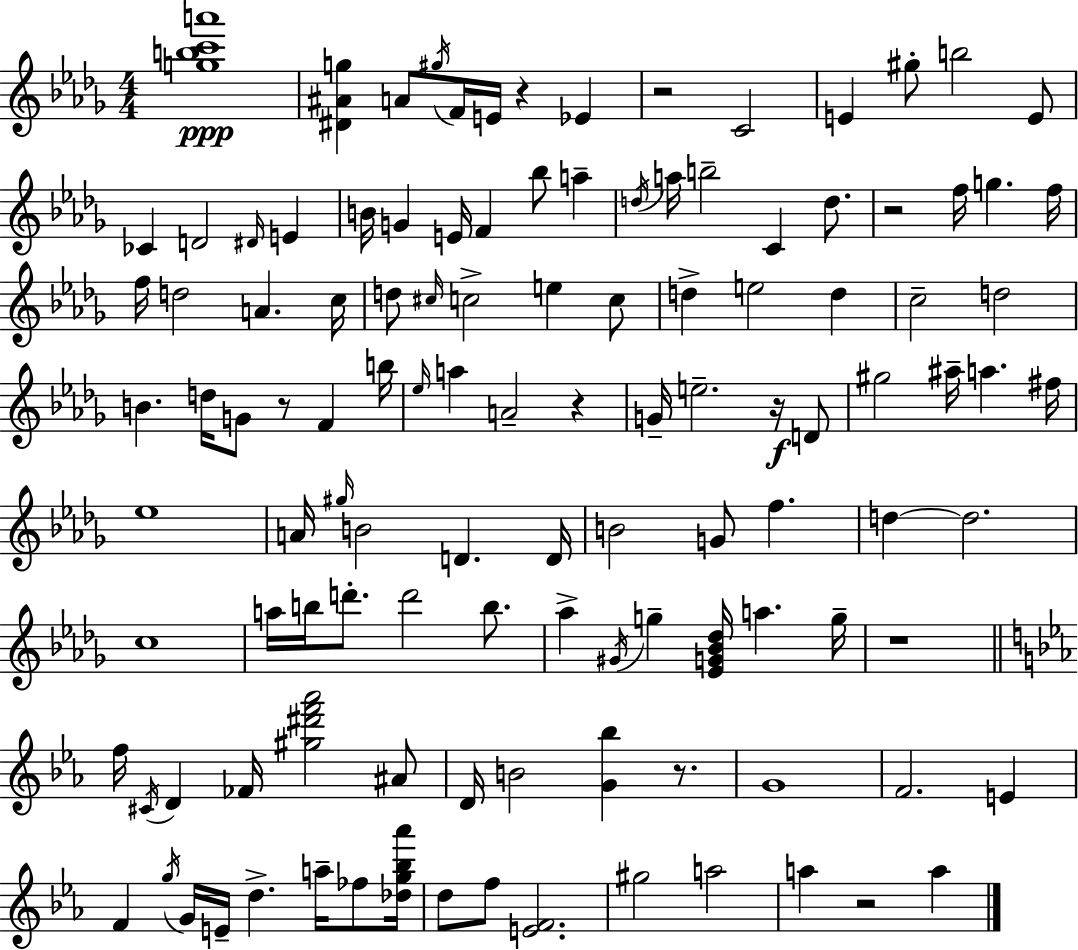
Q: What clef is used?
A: treble